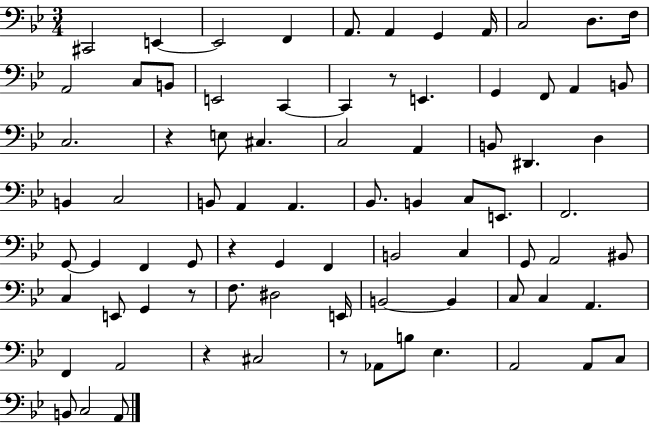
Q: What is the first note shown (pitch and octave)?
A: C#2